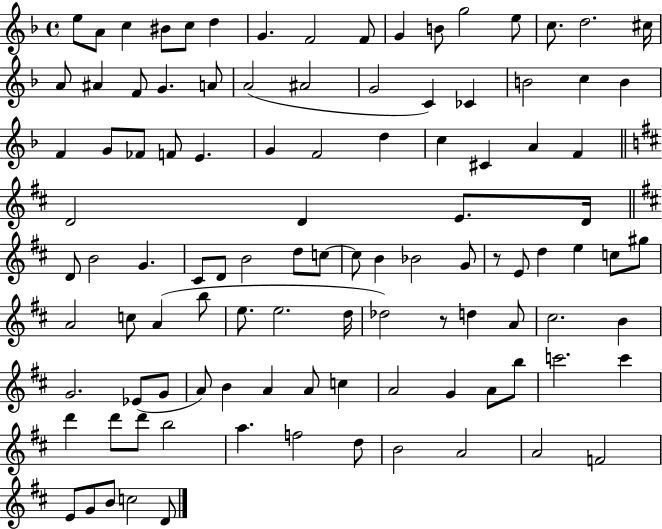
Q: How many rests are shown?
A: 2